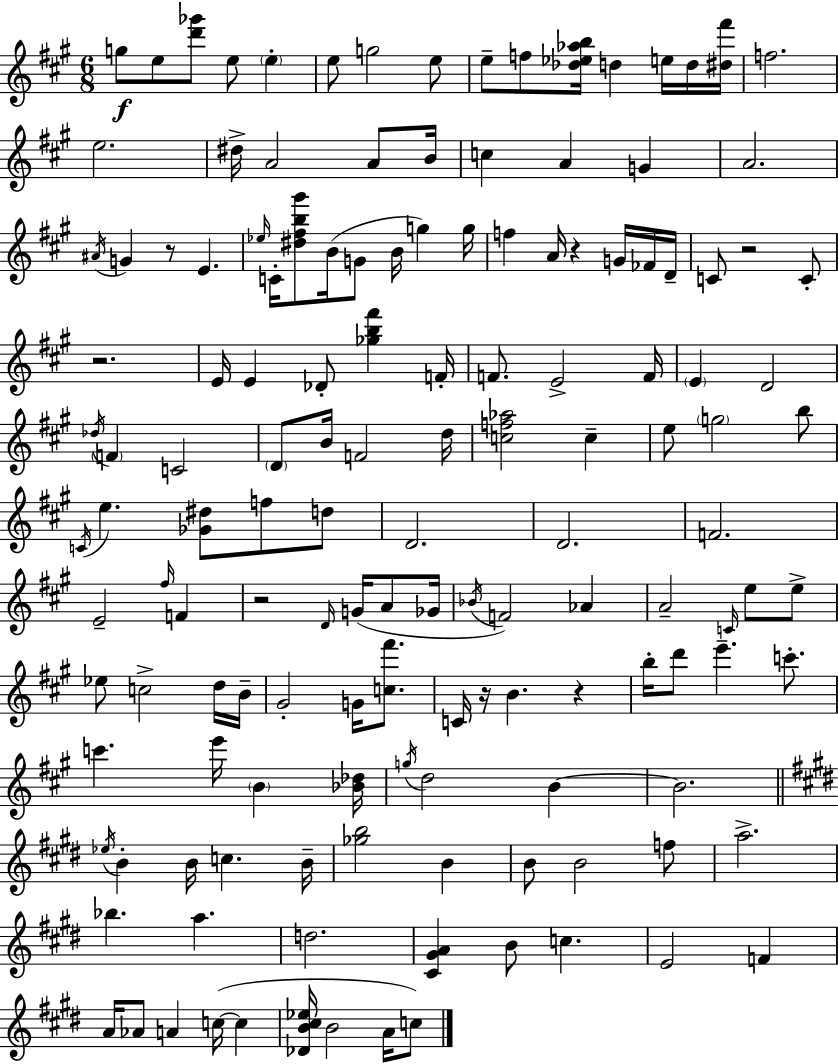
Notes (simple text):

G5/e E5/e [D6,Gb6]/e E5/e E5/q E5/e G5/h E5/e E5/e F5/e [Db5,Eb5,Ab5,B5]/s D5/q E5/s D5/s [D#5,F#6]/s F5/h. E5/h. D#5/s A4/h A4/e B4/s C5/q A4/q G4/q A4/h. {A#4/s} G4/q R/e E4/q. {Eb5/s} C4/s [D#5,F#5,B5,G#6]/e B4/s G4/e B4/s G5/q G5/s F5/q A4/s R/q G4/s Fb4/s D4/s C4/e R/h C4/e R/h. E4/s E4/q Db4/e [Gb5,B5,F#6]/q F4/s F4/e. E4/h F4/s E4/q D4/h {Db5/s} F4/q C4/h D4/e B4/s F4/h D5/s [C5,F5,Ab5]/h C5/q E5/e G5/h B5/e {C4/s} E5/q. [Gb4,D#5]/e F5/e D5/e D4/h. D4/h. F4/h. E4/h {F#5/s} F4/q R/h {D4/s} G4/s A4/e Gb4/s {Bb4/s} F4/h Ab4/q A4/h {C4/s} E5/e E5/e Eb5/e C5/h D5/s B4/s G#4/h G4/s [C5,F#6]/e. C4/s R/s B4/q. R/q B5/s D6/e E6/q. C6/e. C6/q. E6/s B4/q [Bb4,Db5]/s {G5/s} D5/h B4/q B4/h. {Eb5/s} B4/q B4/s C5/q. B4/s [Gb5,B5]/h B4/q B4/e B4/h F5/e A5/h. Bb5/q. A5/q. D5/h. [C#4,G#4,A4]/q B4/e C5/q. E4/h F4/q A4/s Ab4/e A4/q C5/s C5/q [Db4,B4,C#5,Eb5]/s B4/h A4/s C5/e